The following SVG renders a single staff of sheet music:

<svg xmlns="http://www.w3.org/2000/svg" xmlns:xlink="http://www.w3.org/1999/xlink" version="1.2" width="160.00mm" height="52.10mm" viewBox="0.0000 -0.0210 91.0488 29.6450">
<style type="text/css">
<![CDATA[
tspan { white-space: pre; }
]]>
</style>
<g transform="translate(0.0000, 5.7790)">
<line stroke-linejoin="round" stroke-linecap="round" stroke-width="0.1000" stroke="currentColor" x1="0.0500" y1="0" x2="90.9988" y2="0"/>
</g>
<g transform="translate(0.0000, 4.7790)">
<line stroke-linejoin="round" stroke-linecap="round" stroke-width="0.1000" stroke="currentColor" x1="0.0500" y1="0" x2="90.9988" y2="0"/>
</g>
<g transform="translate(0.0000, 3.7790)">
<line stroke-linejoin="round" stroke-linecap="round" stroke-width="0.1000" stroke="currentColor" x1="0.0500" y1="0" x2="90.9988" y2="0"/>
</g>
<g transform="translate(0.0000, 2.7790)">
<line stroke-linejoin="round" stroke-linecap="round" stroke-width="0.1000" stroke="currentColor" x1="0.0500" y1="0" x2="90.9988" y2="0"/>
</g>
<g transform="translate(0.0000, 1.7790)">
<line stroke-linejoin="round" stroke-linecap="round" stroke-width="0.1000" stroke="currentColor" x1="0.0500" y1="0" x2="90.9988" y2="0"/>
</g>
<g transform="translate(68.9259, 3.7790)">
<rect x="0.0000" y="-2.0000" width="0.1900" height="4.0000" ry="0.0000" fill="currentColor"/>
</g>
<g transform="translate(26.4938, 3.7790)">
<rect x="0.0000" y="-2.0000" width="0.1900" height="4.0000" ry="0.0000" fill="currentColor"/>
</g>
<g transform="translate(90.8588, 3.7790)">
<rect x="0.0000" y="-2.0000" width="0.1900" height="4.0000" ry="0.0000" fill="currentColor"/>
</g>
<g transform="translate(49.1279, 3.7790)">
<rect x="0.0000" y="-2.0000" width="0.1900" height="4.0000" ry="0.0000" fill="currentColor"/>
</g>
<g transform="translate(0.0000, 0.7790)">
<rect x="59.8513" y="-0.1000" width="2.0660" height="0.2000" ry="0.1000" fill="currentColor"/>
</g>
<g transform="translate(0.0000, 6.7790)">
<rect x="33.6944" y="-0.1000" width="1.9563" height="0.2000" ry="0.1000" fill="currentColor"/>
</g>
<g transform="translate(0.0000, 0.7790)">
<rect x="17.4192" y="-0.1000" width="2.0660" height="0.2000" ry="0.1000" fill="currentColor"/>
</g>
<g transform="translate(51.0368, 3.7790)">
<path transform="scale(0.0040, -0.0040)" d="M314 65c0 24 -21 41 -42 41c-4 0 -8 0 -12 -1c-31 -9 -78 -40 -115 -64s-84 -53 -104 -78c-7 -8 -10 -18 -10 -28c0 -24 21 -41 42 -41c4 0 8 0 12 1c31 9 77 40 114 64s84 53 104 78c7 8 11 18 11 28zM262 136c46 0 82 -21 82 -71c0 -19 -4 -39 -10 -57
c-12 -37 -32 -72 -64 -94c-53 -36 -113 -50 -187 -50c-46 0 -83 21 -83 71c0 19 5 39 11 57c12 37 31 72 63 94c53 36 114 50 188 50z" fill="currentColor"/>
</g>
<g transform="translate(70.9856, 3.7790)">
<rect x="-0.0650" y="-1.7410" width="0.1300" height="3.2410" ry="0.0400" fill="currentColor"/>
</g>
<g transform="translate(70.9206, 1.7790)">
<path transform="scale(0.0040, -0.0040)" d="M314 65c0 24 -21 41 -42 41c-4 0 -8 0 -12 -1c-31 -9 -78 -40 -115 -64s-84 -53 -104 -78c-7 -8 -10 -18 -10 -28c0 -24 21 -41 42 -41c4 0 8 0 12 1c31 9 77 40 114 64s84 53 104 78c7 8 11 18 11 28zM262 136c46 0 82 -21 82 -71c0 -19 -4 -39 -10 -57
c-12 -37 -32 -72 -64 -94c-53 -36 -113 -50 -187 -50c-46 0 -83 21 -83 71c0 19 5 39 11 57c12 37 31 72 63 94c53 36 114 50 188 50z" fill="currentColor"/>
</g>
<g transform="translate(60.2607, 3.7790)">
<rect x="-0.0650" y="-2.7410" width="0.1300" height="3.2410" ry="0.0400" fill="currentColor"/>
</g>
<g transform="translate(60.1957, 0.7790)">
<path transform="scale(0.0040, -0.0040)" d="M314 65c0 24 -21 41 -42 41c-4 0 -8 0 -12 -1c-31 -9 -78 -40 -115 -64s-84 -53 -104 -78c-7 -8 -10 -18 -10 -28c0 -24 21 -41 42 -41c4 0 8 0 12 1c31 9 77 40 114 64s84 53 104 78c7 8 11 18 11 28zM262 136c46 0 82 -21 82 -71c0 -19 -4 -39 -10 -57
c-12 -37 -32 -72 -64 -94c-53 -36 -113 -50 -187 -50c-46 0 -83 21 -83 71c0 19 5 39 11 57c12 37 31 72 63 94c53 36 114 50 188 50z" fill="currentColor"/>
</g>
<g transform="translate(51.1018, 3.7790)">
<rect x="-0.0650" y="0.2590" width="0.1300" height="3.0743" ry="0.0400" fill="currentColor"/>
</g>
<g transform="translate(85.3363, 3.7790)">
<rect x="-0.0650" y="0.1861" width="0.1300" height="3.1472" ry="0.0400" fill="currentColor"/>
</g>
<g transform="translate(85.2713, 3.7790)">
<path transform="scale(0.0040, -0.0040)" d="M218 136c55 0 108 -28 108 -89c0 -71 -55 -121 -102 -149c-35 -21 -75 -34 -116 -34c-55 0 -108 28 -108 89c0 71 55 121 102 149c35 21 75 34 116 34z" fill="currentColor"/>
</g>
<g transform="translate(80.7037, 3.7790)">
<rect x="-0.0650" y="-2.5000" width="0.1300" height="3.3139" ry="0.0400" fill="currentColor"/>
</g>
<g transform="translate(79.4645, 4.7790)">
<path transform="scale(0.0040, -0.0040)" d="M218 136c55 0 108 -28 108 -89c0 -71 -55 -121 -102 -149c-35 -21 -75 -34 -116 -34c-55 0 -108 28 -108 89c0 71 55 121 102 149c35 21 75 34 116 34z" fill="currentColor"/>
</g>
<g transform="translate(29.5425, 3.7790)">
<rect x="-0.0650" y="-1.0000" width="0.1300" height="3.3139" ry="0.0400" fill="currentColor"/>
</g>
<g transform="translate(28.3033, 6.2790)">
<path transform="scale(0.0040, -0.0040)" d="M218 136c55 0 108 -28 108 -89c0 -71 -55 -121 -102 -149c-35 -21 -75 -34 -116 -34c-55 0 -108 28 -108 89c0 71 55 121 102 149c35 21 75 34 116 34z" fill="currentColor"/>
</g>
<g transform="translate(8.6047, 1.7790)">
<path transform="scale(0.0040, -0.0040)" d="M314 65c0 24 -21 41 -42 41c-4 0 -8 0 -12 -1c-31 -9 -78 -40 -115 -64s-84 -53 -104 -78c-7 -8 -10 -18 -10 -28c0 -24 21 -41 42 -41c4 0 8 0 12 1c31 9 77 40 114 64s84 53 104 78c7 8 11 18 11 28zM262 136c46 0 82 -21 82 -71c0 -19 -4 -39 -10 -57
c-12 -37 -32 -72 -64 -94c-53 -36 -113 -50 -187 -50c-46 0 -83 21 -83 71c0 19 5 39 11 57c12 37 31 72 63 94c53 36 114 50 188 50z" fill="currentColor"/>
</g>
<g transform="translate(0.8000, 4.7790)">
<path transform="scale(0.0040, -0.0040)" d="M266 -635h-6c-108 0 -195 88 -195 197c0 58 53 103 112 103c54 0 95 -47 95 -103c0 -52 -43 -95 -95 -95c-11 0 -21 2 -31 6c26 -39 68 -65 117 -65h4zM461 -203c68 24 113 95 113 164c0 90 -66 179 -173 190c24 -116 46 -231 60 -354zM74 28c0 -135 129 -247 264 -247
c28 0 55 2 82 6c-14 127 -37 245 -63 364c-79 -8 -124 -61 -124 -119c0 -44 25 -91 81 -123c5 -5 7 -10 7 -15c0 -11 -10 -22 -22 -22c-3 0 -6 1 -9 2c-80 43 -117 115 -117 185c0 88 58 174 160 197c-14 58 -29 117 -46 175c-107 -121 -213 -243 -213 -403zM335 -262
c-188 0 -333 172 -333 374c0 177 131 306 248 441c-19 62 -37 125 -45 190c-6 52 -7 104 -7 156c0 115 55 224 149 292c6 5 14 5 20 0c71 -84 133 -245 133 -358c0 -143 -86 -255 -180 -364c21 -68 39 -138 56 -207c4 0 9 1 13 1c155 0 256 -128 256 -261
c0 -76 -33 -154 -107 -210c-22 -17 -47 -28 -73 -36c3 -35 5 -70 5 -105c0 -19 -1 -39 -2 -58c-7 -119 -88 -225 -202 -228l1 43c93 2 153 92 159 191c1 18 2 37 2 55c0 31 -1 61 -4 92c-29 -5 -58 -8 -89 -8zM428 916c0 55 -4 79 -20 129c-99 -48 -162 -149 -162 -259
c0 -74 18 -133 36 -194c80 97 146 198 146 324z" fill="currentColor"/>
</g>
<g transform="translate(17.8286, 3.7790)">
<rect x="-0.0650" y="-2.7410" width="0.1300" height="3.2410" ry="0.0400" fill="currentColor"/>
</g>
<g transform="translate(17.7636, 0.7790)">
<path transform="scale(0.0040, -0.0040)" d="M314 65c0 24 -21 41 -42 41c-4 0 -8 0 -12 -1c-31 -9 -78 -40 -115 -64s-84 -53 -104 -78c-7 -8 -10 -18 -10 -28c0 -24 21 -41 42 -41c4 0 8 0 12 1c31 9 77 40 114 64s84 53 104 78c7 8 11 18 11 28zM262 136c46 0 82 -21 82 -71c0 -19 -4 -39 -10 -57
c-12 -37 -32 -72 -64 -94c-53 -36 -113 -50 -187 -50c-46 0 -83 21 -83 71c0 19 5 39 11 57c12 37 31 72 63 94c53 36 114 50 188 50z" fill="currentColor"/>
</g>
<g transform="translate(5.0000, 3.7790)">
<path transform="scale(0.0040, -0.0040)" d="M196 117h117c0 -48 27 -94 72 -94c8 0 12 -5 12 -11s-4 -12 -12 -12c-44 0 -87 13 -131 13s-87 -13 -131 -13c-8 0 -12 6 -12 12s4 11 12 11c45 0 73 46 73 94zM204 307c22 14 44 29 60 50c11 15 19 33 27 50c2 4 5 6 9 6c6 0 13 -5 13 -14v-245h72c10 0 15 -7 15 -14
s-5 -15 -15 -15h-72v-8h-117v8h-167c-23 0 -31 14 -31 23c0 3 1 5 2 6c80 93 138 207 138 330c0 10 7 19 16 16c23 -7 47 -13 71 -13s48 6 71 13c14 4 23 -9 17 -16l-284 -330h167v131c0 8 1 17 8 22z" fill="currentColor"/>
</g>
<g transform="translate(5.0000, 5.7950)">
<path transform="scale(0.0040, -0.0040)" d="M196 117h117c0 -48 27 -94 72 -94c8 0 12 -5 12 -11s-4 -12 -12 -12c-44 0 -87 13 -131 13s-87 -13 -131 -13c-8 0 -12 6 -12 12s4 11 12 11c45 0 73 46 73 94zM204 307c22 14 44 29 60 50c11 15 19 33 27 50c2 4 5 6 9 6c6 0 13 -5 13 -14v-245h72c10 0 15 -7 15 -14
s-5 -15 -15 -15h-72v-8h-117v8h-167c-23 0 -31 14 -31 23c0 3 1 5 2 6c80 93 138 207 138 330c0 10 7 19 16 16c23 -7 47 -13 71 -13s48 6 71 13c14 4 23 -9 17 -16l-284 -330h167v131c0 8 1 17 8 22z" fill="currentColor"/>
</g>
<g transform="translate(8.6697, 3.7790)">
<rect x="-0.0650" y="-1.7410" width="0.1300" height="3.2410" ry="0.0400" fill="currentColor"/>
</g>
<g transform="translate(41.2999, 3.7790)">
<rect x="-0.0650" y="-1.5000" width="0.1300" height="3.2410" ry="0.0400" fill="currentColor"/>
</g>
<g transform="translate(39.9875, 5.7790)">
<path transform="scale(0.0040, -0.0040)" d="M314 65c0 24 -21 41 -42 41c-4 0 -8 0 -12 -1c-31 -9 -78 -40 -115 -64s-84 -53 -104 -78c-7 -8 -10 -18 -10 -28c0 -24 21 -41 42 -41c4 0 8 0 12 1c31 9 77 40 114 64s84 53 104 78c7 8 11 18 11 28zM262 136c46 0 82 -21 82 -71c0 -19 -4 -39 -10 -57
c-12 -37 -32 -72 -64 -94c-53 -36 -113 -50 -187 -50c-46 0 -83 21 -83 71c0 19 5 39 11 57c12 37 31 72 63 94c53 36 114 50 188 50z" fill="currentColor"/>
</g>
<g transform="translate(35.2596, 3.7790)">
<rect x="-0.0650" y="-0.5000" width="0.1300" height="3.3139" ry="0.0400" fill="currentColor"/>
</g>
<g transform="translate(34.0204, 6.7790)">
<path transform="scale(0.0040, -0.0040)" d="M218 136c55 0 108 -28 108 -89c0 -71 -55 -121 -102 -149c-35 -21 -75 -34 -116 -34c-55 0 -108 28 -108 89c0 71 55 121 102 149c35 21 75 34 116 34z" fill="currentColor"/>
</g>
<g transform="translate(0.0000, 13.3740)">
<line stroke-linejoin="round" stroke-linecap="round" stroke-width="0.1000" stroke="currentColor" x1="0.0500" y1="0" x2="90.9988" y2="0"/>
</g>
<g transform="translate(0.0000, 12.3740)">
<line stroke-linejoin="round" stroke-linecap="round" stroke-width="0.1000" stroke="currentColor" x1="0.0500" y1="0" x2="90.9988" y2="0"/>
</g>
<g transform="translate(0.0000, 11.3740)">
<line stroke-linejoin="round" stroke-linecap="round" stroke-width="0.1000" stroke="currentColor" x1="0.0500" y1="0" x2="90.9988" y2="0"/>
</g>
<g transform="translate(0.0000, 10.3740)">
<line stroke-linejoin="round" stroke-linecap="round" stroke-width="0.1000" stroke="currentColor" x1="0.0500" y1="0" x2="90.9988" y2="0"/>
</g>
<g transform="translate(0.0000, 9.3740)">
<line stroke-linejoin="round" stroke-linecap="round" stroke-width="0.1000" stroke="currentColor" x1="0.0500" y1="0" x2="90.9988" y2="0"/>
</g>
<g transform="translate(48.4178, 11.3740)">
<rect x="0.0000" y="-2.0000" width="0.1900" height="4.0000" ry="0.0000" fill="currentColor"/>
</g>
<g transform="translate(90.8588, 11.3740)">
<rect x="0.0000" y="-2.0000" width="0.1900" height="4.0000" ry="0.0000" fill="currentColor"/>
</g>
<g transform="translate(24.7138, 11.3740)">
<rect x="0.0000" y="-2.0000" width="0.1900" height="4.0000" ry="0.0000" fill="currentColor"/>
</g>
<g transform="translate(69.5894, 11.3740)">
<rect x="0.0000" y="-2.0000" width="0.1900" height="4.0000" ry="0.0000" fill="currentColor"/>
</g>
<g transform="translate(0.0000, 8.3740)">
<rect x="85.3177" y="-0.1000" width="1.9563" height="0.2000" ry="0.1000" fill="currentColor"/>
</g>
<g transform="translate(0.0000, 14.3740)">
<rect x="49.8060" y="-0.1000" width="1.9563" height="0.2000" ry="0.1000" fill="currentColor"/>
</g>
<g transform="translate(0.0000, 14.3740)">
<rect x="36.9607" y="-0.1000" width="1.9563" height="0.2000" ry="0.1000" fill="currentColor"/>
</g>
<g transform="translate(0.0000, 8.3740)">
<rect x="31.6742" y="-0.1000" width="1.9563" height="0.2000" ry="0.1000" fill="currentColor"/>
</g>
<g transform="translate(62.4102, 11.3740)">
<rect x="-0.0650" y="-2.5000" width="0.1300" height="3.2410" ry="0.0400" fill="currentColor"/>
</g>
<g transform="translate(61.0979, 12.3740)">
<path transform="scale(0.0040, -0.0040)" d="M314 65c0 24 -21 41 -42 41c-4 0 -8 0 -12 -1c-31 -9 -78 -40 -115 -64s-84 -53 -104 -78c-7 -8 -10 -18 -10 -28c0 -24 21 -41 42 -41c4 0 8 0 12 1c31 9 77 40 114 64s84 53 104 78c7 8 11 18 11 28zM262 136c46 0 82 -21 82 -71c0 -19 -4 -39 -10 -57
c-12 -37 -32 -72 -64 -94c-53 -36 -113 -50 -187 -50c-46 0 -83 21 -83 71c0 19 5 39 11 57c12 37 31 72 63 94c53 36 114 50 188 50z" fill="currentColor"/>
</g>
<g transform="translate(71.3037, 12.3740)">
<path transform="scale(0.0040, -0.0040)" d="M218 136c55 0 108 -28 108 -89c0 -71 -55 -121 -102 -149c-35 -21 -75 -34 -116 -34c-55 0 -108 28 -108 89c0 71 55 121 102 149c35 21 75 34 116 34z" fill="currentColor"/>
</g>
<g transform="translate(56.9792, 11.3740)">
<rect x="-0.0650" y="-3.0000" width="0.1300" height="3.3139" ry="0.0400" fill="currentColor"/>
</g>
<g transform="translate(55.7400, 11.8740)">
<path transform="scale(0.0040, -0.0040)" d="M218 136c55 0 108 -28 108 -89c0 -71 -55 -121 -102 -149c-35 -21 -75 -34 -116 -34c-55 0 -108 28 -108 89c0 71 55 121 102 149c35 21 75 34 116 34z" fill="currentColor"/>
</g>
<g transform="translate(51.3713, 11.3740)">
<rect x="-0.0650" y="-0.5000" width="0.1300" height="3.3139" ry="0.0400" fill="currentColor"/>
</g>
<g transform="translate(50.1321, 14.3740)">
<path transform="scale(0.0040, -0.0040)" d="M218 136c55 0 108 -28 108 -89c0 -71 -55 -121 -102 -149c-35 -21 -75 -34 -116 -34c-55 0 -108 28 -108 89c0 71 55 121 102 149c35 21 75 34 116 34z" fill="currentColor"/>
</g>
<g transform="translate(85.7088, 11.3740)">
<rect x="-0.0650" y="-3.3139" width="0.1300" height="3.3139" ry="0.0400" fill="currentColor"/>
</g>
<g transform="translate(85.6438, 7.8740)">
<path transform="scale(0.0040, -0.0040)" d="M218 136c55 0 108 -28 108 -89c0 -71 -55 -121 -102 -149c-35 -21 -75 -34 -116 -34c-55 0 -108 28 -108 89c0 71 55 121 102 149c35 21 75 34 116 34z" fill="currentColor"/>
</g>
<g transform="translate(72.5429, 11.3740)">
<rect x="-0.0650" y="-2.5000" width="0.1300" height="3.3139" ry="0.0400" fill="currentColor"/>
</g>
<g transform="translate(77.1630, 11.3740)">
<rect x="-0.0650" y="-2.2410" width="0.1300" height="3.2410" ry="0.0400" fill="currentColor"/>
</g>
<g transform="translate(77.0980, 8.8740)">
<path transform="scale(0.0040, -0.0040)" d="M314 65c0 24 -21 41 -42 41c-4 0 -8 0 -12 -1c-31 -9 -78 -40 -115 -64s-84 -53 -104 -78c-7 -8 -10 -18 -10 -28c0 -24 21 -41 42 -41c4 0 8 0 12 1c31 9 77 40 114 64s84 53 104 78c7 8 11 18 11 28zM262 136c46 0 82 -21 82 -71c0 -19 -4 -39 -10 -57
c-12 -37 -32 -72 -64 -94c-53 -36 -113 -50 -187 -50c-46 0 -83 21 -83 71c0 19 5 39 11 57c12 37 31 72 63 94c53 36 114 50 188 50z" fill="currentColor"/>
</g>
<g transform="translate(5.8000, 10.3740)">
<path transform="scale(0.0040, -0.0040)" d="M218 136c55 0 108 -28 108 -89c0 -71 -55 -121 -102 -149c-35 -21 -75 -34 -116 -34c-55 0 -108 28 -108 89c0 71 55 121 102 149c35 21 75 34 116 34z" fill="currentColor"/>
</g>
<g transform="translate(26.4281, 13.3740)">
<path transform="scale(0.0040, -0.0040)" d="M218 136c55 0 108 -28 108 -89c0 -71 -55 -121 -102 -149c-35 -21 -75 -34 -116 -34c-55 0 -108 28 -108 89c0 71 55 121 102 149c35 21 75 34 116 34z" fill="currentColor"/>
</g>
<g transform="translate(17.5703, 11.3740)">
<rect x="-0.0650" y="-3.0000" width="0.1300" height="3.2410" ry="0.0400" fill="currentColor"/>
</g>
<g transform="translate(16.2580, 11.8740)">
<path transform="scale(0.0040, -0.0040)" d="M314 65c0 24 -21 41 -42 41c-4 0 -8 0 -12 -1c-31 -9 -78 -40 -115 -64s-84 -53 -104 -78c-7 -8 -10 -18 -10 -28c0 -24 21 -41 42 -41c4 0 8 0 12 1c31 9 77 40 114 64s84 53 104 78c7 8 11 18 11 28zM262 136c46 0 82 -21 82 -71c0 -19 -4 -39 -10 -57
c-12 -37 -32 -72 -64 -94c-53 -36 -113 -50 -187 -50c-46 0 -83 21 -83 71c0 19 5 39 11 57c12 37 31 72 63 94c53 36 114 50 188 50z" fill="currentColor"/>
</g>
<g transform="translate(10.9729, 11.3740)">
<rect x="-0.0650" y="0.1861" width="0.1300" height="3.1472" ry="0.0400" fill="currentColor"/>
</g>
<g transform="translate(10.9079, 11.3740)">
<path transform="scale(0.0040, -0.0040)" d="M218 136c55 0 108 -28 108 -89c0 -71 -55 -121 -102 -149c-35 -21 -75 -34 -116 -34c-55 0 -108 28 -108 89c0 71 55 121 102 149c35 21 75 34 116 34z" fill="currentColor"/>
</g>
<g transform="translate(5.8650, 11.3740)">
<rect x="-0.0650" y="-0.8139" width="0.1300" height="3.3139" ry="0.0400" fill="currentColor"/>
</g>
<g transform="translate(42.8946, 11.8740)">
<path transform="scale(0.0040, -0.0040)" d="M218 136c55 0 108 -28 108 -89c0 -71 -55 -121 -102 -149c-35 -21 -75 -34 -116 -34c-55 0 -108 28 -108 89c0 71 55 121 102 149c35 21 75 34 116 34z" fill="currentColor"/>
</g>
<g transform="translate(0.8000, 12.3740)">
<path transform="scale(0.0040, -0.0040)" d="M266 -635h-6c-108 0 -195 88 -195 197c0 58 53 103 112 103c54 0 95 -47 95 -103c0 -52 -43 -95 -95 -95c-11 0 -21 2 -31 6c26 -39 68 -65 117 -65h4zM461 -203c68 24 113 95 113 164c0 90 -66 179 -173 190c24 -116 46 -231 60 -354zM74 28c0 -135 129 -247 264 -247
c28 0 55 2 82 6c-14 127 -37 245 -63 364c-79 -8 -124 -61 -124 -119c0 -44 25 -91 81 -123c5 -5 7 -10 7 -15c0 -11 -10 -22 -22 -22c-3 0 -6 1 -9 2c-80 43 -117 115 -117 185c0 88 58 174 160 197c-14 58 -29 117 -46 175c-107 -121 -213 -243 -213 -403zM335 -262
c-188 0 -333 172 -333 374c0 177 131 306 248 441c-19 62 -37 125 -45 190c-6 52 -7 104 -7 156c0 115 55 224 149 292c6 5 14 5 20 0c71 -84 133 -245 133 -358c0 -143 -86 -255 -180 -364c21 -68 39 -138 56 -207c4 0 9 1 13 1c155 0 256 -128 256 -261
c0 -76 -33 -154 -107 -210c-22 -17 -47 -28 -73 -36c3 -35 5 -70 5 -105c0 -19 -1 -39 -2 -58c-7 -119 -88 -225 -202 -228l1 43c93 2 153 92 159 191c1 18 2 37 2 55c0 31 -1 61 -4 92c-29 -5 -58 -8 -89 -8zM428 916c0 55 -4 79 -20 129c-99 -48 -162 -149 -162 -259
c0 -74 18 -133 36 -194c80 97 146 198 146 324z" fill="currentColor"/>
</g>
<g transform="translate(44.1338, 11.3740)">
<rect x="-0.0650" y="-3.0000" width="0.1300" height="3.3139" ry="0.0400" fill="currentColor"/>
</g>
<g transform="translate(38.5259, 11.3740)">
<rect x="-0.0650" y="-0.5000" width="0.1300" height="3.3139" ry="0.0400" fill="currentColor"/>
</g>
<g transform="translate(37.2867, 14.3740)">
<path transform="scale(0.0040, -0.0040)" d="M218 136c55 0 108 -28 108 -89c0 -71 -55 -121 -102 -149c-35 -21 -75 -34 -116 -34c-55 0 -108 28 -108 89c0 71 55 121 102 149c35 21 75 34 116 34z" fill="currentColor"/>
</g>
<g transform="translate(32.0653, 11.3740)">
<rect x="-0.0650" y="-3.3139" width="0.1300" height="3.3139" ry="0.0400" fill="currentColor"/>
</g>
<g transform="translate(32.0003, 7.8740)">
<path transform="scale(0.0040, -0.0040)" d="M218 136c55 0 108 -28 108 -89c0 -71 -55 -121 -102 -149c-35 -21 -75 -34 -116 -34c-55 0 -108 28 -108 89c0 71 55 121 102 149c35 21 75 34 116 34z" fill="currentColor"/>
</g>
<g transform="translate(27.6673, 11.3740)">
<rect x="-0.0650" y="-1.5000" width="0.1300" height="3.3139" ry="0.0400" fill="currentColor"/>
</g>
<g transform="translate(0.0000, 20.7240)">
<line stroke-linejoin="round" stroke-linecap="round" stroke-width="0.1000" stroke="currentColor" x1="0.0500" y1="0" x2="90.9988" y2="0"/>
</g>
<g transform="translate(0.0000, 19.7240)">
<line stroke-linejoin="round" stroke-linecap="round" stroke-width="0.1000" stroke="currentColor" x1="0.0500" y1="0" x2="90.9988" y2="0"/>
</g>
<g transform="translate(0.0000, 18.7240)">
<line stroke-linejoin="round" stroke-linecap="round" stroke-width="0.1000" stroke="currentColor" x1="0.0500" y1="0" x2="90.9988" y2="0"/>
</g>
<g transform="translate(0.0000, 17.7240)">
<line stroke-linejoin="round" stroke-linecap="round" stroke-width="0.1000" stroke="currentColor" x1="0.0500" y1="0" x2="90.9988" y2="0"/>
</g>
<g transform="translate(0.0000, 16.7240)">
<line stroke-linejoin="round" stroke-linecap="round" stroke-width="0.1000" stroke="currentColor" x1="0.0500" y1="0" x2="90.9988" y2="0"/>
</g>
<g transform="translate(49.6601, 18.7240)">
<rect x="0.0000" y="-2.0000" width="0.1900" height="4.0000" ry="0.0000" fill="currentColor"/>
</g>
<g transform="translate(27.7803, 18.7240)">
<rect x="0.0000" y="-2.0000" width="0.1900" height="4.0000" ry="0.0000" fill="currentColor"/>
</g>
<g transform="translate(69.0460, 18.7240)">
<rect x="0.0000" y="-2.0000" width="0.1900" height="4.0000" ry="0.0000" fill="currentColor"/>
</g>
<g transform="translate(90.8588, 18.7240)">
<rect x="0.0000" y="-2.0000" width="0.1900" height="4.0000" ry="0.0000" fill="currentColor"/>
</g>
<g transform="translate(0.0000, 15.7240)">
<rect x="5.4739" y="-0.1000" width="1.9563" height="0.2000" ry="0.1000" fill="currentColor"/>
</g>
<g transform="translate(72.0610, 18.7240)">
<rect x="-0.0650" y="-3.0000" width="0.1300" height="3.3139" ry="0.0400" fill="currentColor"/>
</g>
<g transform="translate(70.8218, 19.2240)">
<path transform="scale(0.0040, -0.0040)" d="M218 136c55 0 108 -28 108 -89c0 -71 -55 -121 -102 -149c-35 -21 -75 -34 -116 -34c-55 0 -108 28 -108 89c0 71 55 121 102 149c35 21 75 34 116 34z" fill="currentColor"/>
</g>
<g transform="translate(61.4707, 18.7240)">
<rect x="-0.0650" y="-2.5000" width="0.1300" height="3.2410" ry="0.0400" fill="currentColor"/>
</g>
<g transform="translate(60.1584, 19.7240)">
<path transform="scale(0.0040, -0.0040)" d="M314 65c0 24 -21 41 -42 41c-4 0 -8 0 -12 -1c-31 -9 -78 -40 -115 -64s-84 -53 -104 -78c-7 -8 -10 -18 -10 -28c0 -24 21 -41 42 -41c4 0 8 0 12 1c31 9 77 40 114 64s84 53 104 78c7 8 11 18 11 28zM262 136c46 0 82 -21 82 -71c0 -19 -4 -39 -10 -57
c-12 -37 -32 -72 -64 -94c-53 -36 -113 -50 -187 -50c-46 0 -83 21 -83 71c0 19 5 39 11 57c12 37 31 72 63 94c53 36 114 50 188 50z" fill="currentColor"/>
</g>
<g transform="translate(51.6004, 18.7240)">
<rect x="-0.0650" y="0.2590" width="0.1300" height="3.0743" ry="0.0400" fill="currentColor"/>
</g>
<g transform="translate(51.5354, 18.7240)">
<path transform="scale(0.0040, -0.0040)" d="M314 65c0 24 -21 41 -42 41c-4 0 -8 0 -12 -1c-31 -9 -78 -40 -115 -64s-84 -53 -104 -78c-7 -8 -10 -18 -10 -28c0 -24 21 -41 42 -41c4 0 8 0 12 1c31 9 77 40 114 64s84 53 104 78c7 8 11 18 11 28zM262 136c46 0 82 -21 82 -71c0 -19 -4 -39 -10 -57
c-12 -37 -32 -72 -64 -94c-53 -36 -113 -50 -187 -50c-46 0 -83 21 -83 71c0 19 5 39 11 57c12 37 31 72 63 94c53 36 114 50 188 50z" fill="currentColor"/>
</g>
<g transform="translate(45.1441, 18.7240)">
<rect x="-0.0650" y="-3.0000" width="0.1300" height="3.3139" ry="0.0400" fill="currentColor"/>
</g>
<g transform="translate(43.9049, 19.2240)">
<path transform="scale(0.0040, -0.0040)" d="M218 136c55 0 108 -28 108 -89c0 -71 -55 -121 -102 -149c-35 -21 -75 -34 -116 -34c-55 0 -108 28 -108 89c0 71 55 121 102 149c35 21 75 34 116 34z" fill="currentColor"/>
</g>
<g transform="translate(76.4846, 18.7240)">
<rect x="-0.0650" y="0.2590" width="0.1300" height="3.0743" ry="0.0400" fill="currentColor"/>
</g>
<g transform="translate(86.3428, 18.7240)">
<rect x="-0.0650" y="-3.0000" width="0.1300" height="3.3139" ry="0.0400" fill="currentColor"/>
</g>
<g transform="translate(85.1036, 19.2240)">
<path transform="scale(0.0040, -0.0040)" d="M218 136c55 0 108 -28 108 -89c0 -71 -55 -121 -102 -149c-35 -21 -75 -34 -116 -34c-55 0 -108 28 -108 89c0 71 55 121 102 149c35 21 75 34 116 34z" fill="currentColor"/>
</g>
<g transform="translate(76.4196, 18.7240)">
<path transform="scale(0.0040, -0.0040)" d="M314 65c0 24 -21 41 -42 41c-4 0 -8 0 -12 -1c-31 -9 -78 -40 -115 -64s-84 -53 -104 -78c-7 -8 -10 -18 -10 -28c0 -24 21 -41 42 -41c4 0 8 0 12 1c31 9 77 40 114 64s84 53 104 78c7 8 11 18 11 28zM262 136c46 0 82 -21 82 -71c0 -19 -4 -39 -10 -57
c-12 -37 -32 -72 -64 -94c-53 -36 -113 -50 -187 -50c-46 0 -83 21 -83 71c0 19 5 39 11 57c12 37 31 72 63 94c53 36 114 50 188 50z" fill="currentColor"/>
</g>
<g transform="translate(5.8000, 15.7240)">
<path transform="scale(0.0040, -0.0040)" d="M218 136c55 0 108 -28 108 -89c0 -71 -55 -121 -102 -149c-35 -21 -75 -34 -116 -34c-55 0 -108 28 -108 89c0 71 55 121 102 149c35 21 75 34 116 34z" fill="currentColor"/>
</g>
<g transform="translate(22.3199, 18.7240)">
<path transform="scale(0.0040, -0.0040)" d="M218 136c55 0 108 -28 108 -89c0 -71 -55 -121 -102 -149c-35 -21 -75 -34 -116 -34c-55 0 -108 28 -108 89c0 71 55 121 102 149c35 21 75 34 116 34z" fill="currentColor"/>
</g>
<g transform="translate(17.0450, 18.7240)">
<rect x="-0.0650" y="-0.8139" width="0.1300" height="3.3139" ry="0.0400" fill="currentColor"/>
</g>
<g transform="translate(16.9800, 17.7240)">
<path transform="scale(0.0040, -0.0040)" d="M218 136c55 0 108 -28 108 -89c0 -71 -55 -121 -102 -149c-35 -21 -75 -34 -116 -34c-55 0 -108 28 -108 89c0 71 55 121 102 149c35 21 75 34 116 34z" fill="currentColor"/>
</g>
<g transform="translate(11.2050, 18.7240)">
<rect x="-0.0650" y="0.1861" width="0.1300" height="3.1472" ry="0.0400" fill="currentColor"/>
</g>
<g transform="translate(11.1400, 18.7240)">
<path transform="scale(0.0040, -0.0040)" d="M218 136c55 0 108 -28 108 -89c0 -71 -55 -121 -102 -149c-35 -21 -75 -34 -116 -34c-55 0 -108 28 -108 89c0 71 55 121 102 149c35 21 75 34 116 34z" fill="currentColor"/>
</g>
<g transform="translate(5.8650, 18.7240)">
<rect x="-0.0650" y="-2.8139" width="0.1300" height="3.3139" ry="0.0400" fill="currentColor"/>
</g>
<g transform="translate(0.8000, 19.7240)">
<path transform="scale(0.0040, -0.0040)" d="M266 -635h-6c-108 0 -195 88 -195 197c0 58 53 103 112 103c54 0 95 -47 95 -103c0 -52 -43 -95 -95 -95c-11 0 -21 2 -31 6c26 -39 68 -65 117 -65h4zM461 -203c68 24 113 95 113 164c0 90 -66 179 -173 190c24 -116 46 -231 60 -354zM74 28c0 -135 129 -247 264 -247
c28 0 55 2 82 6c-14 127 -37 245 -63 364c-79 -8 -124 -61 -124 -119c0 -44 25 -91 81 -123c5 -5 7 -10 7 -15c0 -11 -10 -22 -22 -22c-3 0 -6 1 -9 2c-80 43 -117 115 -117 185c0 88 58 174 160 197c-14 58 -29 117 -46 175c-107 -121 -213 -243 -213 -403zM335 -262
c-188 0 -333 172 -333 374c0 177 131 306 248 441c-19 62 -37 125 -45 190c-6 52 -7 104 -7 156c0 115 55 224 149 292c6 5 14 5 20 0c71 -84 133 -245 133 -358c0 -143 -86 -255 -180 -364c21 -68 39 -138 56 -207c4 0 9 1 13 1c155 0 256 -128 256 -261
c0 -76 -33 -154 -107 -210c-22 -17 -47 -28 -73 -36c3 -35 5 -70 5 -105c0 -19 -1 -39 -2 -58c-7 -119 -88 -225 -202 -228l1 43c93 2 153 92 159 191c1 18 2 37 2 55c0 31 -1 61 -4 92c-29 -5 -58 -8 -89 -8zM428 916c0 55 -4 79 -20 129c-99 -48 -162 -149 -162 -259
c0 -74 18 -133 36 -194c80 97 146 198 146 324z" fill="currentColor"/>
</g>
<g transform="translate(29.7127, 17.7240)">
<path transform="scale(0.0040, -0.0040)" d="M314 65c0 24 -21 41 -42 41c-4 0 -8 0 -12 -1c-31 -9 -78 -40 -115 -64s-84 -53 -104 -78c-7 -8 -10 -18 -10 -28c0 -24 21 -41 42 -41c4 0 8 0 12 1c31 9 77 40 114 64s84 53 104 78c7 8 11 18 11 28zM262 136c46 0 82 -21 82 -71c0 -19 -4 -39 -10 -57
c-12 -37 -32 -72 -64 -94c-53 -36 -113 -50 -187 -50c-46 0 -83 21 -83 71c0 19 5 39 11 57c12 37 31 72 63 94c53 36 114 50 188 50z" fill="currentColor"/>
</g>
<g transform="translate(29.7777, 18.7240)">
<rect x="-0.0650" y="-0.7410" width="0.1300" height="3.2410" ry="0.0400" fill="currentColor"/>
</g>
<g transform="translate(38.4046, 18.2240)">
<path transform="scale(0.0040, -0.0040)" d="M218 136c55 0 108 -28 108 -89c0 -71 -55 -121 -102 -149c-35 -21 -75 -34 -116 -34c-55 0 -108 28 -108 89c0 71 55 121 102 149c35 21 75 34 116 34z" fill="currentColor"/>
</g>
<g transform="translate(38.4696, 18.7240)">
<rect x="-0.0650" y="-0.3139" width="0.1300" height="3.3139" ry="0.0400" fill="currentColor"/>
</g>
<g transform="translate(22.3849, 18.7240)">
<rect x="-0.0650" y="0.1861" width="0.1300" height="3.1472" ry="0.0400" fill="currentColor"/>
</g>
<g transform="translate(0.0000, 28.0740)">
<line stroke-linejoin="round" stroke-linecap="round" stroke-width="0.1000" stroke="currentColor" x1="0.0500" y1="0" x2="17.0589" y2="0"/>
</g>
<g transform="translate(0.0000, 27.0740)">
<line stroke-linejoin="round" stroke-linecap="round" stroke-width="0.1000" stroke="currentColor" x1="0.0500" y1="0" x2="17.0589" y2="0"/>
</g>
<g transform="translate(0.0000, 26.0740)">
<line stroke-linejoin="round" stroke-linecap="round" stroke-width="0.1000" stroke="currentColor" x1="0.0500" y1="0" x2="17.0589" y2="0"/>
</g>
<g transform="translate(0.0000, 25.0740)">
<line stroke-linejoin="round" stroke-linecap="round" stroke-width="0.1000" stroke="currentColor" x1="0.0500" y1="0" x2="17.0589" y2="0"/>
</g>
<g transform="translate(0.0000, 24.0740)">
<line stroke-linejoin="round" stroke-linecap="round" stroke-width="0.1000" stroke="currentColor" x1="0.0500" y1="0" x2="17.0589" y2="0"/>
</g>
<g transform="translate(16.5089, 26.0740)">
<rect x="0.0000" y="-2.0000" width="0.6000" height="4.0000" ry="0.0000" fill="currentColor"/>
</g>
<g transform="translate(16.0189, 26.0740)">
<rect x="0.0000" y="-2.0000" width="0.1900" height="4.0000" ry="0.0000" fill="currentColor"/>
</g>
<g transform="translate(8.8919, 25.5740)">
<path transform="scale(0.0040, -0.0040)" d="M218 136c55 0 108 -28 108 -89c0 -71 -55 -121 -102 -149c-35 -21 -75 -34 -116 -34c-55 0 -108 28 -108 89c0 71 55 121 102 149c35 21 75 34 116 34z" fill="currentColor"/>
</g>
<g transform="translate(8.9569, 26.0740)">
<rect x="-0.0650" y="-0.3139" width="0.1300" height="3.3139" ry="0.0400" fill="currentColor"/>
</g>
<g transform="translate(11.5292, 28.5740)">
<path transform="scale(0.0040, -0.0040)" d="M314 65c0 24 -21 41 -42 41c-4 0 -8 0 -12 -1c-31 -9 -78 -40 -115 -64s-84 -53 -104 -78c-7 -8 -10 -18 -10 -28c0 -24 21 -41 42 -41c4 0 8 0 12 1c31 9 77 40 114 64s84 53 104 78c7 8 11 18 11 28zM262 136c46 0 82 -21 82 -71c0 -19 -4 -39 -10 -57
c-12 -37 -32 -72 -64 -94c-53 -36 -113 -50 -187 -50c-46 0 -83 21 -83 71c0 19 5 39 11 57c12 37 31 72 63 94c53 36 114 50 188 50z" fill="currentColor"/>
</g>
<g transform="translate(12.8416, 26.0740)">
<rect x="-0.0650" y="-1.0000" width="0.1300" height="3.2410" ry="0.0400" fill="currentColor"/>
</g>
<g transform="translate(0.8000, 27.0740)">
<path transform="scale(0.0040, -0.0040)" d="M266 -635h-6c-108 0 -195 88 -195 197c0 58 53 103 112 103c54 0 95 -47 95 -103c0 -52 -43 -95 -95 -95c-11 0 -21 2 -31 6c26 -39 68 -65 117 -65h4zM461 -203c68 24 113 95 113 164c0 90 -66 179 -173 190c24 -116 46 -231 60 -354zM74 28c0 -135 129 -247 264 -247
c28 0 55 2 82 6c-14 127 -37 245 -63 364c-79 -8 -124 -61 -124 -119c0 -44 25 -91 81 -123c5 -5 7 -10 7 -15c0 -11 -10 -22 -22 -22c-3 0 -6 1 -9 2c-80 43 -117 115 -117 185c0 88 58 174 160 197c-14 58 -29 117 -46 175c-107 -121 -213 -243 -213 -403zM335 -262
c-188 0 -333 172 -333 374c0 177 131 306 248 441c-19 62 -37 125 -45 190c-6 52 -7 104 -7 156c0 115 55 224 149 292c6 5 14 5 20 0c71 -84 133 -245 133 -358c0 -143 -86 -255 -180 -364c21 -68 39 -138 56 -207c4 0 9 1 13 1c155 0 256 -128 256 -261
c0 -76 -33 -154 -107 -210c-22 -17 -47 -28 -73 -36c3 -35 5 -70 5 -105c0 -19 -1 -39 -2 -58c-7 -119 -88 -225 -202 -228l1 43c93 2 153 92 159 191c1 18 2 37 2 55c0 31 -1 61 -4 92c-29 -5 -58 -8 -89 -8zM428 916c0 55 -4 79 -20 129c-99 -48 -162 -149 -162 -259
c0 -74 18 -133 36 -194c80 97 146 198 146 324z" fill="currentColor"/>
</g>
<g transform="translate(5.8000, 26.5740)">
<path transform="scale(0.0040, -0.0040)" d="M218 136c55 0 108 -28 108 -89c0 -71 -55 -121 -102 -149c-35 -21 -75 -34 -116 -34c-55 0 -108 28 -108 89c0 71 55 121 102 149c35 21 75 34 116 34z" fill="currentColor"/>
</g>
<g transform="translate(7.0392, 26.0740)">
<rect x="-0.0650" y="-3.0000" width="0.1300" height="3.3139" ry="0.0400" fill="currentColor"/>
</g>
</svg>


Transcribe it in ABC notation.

X:1
T:
M:4/4
L:1/8
K:C
f4 a4 | D2 C2 E4 | B4 a4 | f4 G2 B2 |
d2 B2 A4 | E2 b2 C2 A2 | C2 A2 G4 | G2 g4 b2 |
a2 B2 d2 B2 | d4 c2 A2 | B4 G4 | A2 B4 A2 |
A2 c2 D4 |]